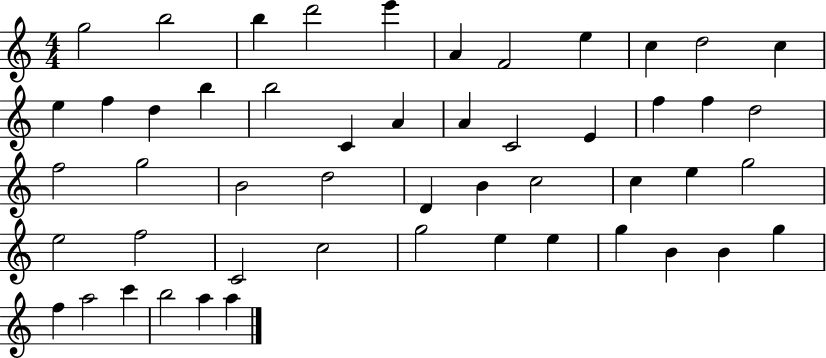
G5/h B5/h B5/q D6/h E6/q A4/q F4/h E5/q C5/q D5/h C5/q E5/q F5/q D5/q B5/q B5/h C4/q A4/q A4/q C4/h E4/q F5/q F5/q D5/h F5/h G5/h B4/h D5/h D4/q B4/q C5/h C5/q E5/q G5/h E5/h F5/h C4/h C5/h G5/h E5/q E5/q G5/q B4/q B4/q G5/q F5/q A5/h C6/q B5/h A5/q A5/q